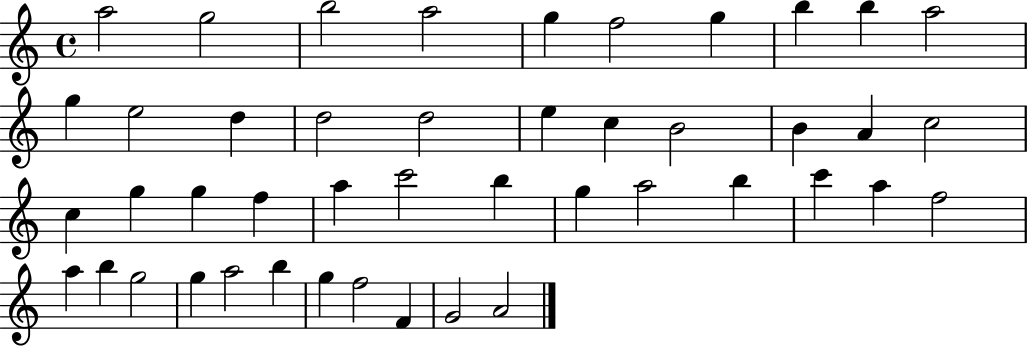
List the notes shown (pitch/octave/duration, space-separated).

A5/h G5/h B5/h A5/h G5/q F5/h G5/q B5/q B5/q A5/h G5/q E5/h D5/q D5/h D5/h E5/q C5/q B4/h B4/q A4/q C5/h C5/q G5/q G5/q F5/q A5/q C6/h B5/q G5/q A5/h B5/q C6/q A5/q F5/h A5/q B5/q G5/h G5/q A5/h B5/q G5/q F5/h F4/q G4/h A4/h